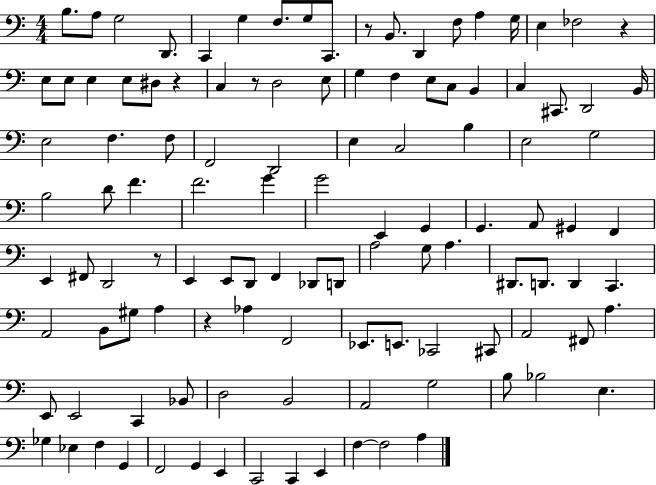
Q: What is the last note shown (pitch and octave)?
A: A3